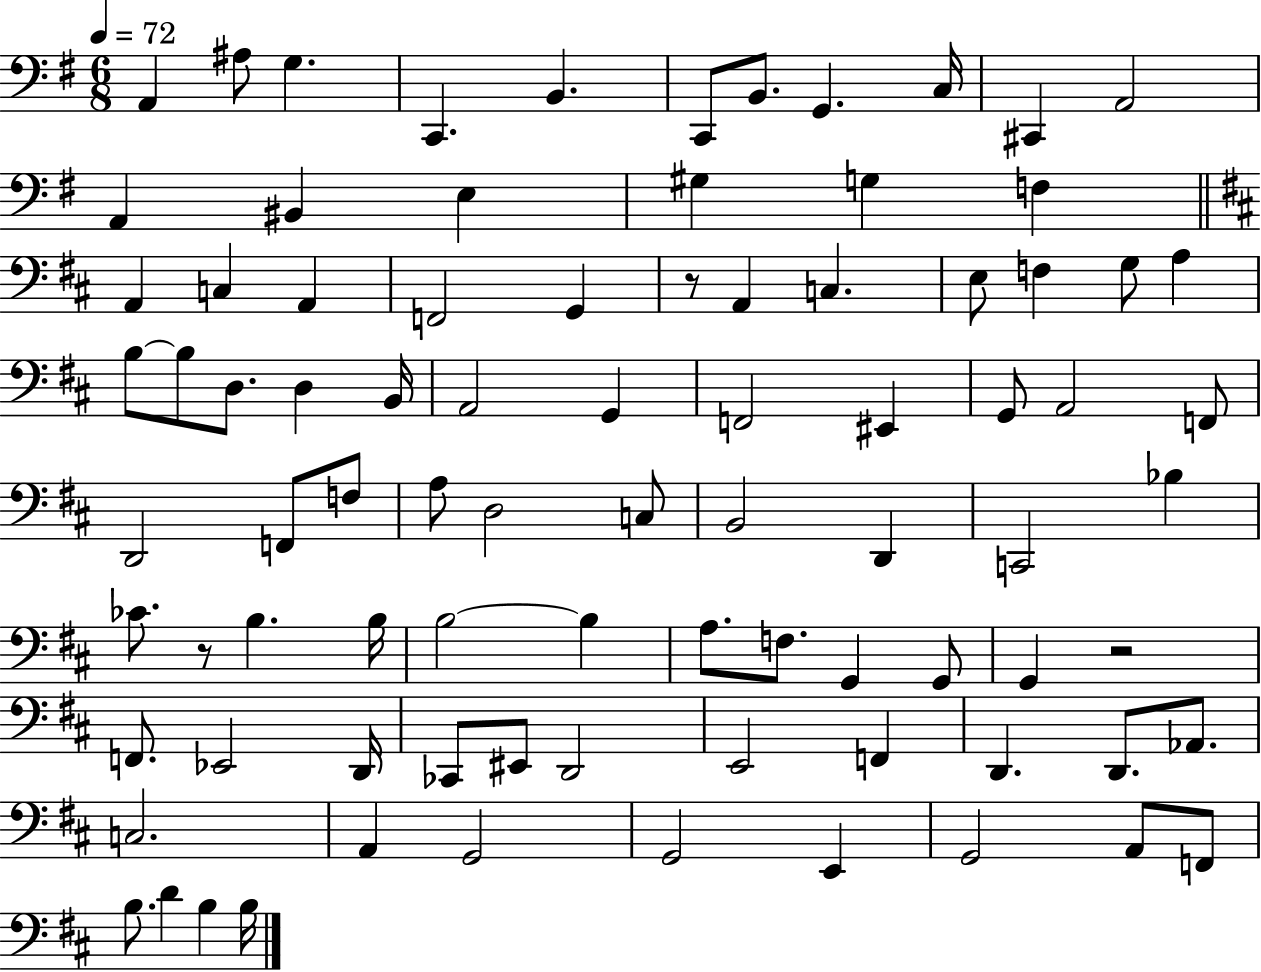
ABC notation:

X:1
T:
M:6/8
L:1/8
Q:1/4=72
K:G clef=bass
A,,2 ^A, G,3 | C,,3 B,,3 | C,, B,,3/2 G,,3 C,/2 | ^C,,2 A,,4 |
A,,2 ^B,,2 E,2 | ^G,2 =G,2 =F,2 ||
K:D clef=bass
A,,2 =C,2 A,,2 | =F,,4 G,,2 | z A,,2 =C,3 | E, =F,2 G, A,2 |
B,- B, D,3/2 D,2 B,,/2 | A,,4 G,,2 | =F,,4 ^E,,2 | G,, A,,4 =F,, |
D,,4 =F,, =F, | A, D,4 =C, | B,,4 D,,2 | =C,,4 _B,2 |
_C3/2 z B,3 B,/2 | B,4- B,2 | A,3/2 =F,3/2 G,,2 G,, | G,,2 z4 |
=F,,3/2 _E,,4 D,,/2 | _C,, ^E,, D,,4 | E,,4 =F,,2 | D,,3 D,,3/2 _A,,3/2 |
=C,6 | A,,2 G,,4 | G,,4 E,,2 | G,,4 A,, =F,, |
B,3/2 D2 B,2 B,/2 |]